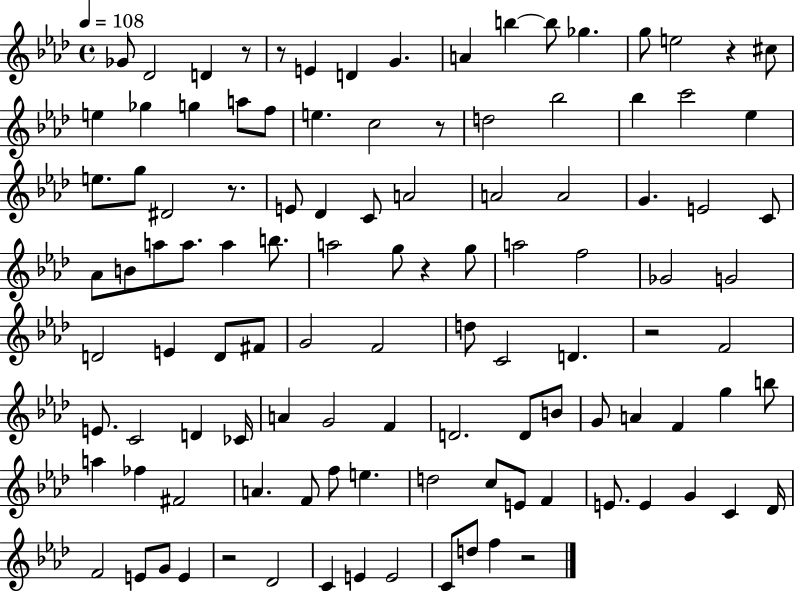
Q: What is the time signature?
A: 4/4